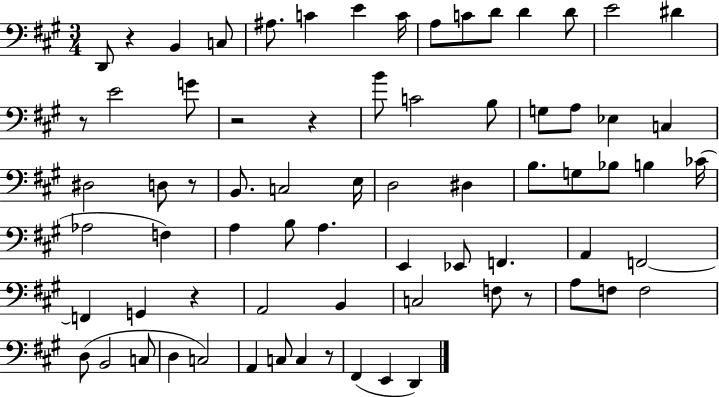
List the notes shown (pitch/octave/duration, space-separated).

D2/e R/q B2/q C3/e A#3/e. C4/q E4/q C4/s A3/e C4/e D4/e D4/q D4/e E4/h D#4/q R/e E4/h G4/e R/h R/q B4/e C4/h B3/e G3/e A3/e Eb3/q C3/q D#3/h D3/e R/e B2/e. C3/h E3/s D3/h D#3/q B3/e. G3/e Bb3/e B3/q Cb4/s Ab3/h F3/q A3/q B3/e A3/q. E2/q Eb2/e F2/q. A2/q F2/h F2/q G2/q R/q A2/h B2/q C3/h F3/e R/e A3/e F3/e F3/h D3/e B2/h C3/e D3/q C3/h A2/q C3/e C3/q R/e F#2/q E2/q D2/q